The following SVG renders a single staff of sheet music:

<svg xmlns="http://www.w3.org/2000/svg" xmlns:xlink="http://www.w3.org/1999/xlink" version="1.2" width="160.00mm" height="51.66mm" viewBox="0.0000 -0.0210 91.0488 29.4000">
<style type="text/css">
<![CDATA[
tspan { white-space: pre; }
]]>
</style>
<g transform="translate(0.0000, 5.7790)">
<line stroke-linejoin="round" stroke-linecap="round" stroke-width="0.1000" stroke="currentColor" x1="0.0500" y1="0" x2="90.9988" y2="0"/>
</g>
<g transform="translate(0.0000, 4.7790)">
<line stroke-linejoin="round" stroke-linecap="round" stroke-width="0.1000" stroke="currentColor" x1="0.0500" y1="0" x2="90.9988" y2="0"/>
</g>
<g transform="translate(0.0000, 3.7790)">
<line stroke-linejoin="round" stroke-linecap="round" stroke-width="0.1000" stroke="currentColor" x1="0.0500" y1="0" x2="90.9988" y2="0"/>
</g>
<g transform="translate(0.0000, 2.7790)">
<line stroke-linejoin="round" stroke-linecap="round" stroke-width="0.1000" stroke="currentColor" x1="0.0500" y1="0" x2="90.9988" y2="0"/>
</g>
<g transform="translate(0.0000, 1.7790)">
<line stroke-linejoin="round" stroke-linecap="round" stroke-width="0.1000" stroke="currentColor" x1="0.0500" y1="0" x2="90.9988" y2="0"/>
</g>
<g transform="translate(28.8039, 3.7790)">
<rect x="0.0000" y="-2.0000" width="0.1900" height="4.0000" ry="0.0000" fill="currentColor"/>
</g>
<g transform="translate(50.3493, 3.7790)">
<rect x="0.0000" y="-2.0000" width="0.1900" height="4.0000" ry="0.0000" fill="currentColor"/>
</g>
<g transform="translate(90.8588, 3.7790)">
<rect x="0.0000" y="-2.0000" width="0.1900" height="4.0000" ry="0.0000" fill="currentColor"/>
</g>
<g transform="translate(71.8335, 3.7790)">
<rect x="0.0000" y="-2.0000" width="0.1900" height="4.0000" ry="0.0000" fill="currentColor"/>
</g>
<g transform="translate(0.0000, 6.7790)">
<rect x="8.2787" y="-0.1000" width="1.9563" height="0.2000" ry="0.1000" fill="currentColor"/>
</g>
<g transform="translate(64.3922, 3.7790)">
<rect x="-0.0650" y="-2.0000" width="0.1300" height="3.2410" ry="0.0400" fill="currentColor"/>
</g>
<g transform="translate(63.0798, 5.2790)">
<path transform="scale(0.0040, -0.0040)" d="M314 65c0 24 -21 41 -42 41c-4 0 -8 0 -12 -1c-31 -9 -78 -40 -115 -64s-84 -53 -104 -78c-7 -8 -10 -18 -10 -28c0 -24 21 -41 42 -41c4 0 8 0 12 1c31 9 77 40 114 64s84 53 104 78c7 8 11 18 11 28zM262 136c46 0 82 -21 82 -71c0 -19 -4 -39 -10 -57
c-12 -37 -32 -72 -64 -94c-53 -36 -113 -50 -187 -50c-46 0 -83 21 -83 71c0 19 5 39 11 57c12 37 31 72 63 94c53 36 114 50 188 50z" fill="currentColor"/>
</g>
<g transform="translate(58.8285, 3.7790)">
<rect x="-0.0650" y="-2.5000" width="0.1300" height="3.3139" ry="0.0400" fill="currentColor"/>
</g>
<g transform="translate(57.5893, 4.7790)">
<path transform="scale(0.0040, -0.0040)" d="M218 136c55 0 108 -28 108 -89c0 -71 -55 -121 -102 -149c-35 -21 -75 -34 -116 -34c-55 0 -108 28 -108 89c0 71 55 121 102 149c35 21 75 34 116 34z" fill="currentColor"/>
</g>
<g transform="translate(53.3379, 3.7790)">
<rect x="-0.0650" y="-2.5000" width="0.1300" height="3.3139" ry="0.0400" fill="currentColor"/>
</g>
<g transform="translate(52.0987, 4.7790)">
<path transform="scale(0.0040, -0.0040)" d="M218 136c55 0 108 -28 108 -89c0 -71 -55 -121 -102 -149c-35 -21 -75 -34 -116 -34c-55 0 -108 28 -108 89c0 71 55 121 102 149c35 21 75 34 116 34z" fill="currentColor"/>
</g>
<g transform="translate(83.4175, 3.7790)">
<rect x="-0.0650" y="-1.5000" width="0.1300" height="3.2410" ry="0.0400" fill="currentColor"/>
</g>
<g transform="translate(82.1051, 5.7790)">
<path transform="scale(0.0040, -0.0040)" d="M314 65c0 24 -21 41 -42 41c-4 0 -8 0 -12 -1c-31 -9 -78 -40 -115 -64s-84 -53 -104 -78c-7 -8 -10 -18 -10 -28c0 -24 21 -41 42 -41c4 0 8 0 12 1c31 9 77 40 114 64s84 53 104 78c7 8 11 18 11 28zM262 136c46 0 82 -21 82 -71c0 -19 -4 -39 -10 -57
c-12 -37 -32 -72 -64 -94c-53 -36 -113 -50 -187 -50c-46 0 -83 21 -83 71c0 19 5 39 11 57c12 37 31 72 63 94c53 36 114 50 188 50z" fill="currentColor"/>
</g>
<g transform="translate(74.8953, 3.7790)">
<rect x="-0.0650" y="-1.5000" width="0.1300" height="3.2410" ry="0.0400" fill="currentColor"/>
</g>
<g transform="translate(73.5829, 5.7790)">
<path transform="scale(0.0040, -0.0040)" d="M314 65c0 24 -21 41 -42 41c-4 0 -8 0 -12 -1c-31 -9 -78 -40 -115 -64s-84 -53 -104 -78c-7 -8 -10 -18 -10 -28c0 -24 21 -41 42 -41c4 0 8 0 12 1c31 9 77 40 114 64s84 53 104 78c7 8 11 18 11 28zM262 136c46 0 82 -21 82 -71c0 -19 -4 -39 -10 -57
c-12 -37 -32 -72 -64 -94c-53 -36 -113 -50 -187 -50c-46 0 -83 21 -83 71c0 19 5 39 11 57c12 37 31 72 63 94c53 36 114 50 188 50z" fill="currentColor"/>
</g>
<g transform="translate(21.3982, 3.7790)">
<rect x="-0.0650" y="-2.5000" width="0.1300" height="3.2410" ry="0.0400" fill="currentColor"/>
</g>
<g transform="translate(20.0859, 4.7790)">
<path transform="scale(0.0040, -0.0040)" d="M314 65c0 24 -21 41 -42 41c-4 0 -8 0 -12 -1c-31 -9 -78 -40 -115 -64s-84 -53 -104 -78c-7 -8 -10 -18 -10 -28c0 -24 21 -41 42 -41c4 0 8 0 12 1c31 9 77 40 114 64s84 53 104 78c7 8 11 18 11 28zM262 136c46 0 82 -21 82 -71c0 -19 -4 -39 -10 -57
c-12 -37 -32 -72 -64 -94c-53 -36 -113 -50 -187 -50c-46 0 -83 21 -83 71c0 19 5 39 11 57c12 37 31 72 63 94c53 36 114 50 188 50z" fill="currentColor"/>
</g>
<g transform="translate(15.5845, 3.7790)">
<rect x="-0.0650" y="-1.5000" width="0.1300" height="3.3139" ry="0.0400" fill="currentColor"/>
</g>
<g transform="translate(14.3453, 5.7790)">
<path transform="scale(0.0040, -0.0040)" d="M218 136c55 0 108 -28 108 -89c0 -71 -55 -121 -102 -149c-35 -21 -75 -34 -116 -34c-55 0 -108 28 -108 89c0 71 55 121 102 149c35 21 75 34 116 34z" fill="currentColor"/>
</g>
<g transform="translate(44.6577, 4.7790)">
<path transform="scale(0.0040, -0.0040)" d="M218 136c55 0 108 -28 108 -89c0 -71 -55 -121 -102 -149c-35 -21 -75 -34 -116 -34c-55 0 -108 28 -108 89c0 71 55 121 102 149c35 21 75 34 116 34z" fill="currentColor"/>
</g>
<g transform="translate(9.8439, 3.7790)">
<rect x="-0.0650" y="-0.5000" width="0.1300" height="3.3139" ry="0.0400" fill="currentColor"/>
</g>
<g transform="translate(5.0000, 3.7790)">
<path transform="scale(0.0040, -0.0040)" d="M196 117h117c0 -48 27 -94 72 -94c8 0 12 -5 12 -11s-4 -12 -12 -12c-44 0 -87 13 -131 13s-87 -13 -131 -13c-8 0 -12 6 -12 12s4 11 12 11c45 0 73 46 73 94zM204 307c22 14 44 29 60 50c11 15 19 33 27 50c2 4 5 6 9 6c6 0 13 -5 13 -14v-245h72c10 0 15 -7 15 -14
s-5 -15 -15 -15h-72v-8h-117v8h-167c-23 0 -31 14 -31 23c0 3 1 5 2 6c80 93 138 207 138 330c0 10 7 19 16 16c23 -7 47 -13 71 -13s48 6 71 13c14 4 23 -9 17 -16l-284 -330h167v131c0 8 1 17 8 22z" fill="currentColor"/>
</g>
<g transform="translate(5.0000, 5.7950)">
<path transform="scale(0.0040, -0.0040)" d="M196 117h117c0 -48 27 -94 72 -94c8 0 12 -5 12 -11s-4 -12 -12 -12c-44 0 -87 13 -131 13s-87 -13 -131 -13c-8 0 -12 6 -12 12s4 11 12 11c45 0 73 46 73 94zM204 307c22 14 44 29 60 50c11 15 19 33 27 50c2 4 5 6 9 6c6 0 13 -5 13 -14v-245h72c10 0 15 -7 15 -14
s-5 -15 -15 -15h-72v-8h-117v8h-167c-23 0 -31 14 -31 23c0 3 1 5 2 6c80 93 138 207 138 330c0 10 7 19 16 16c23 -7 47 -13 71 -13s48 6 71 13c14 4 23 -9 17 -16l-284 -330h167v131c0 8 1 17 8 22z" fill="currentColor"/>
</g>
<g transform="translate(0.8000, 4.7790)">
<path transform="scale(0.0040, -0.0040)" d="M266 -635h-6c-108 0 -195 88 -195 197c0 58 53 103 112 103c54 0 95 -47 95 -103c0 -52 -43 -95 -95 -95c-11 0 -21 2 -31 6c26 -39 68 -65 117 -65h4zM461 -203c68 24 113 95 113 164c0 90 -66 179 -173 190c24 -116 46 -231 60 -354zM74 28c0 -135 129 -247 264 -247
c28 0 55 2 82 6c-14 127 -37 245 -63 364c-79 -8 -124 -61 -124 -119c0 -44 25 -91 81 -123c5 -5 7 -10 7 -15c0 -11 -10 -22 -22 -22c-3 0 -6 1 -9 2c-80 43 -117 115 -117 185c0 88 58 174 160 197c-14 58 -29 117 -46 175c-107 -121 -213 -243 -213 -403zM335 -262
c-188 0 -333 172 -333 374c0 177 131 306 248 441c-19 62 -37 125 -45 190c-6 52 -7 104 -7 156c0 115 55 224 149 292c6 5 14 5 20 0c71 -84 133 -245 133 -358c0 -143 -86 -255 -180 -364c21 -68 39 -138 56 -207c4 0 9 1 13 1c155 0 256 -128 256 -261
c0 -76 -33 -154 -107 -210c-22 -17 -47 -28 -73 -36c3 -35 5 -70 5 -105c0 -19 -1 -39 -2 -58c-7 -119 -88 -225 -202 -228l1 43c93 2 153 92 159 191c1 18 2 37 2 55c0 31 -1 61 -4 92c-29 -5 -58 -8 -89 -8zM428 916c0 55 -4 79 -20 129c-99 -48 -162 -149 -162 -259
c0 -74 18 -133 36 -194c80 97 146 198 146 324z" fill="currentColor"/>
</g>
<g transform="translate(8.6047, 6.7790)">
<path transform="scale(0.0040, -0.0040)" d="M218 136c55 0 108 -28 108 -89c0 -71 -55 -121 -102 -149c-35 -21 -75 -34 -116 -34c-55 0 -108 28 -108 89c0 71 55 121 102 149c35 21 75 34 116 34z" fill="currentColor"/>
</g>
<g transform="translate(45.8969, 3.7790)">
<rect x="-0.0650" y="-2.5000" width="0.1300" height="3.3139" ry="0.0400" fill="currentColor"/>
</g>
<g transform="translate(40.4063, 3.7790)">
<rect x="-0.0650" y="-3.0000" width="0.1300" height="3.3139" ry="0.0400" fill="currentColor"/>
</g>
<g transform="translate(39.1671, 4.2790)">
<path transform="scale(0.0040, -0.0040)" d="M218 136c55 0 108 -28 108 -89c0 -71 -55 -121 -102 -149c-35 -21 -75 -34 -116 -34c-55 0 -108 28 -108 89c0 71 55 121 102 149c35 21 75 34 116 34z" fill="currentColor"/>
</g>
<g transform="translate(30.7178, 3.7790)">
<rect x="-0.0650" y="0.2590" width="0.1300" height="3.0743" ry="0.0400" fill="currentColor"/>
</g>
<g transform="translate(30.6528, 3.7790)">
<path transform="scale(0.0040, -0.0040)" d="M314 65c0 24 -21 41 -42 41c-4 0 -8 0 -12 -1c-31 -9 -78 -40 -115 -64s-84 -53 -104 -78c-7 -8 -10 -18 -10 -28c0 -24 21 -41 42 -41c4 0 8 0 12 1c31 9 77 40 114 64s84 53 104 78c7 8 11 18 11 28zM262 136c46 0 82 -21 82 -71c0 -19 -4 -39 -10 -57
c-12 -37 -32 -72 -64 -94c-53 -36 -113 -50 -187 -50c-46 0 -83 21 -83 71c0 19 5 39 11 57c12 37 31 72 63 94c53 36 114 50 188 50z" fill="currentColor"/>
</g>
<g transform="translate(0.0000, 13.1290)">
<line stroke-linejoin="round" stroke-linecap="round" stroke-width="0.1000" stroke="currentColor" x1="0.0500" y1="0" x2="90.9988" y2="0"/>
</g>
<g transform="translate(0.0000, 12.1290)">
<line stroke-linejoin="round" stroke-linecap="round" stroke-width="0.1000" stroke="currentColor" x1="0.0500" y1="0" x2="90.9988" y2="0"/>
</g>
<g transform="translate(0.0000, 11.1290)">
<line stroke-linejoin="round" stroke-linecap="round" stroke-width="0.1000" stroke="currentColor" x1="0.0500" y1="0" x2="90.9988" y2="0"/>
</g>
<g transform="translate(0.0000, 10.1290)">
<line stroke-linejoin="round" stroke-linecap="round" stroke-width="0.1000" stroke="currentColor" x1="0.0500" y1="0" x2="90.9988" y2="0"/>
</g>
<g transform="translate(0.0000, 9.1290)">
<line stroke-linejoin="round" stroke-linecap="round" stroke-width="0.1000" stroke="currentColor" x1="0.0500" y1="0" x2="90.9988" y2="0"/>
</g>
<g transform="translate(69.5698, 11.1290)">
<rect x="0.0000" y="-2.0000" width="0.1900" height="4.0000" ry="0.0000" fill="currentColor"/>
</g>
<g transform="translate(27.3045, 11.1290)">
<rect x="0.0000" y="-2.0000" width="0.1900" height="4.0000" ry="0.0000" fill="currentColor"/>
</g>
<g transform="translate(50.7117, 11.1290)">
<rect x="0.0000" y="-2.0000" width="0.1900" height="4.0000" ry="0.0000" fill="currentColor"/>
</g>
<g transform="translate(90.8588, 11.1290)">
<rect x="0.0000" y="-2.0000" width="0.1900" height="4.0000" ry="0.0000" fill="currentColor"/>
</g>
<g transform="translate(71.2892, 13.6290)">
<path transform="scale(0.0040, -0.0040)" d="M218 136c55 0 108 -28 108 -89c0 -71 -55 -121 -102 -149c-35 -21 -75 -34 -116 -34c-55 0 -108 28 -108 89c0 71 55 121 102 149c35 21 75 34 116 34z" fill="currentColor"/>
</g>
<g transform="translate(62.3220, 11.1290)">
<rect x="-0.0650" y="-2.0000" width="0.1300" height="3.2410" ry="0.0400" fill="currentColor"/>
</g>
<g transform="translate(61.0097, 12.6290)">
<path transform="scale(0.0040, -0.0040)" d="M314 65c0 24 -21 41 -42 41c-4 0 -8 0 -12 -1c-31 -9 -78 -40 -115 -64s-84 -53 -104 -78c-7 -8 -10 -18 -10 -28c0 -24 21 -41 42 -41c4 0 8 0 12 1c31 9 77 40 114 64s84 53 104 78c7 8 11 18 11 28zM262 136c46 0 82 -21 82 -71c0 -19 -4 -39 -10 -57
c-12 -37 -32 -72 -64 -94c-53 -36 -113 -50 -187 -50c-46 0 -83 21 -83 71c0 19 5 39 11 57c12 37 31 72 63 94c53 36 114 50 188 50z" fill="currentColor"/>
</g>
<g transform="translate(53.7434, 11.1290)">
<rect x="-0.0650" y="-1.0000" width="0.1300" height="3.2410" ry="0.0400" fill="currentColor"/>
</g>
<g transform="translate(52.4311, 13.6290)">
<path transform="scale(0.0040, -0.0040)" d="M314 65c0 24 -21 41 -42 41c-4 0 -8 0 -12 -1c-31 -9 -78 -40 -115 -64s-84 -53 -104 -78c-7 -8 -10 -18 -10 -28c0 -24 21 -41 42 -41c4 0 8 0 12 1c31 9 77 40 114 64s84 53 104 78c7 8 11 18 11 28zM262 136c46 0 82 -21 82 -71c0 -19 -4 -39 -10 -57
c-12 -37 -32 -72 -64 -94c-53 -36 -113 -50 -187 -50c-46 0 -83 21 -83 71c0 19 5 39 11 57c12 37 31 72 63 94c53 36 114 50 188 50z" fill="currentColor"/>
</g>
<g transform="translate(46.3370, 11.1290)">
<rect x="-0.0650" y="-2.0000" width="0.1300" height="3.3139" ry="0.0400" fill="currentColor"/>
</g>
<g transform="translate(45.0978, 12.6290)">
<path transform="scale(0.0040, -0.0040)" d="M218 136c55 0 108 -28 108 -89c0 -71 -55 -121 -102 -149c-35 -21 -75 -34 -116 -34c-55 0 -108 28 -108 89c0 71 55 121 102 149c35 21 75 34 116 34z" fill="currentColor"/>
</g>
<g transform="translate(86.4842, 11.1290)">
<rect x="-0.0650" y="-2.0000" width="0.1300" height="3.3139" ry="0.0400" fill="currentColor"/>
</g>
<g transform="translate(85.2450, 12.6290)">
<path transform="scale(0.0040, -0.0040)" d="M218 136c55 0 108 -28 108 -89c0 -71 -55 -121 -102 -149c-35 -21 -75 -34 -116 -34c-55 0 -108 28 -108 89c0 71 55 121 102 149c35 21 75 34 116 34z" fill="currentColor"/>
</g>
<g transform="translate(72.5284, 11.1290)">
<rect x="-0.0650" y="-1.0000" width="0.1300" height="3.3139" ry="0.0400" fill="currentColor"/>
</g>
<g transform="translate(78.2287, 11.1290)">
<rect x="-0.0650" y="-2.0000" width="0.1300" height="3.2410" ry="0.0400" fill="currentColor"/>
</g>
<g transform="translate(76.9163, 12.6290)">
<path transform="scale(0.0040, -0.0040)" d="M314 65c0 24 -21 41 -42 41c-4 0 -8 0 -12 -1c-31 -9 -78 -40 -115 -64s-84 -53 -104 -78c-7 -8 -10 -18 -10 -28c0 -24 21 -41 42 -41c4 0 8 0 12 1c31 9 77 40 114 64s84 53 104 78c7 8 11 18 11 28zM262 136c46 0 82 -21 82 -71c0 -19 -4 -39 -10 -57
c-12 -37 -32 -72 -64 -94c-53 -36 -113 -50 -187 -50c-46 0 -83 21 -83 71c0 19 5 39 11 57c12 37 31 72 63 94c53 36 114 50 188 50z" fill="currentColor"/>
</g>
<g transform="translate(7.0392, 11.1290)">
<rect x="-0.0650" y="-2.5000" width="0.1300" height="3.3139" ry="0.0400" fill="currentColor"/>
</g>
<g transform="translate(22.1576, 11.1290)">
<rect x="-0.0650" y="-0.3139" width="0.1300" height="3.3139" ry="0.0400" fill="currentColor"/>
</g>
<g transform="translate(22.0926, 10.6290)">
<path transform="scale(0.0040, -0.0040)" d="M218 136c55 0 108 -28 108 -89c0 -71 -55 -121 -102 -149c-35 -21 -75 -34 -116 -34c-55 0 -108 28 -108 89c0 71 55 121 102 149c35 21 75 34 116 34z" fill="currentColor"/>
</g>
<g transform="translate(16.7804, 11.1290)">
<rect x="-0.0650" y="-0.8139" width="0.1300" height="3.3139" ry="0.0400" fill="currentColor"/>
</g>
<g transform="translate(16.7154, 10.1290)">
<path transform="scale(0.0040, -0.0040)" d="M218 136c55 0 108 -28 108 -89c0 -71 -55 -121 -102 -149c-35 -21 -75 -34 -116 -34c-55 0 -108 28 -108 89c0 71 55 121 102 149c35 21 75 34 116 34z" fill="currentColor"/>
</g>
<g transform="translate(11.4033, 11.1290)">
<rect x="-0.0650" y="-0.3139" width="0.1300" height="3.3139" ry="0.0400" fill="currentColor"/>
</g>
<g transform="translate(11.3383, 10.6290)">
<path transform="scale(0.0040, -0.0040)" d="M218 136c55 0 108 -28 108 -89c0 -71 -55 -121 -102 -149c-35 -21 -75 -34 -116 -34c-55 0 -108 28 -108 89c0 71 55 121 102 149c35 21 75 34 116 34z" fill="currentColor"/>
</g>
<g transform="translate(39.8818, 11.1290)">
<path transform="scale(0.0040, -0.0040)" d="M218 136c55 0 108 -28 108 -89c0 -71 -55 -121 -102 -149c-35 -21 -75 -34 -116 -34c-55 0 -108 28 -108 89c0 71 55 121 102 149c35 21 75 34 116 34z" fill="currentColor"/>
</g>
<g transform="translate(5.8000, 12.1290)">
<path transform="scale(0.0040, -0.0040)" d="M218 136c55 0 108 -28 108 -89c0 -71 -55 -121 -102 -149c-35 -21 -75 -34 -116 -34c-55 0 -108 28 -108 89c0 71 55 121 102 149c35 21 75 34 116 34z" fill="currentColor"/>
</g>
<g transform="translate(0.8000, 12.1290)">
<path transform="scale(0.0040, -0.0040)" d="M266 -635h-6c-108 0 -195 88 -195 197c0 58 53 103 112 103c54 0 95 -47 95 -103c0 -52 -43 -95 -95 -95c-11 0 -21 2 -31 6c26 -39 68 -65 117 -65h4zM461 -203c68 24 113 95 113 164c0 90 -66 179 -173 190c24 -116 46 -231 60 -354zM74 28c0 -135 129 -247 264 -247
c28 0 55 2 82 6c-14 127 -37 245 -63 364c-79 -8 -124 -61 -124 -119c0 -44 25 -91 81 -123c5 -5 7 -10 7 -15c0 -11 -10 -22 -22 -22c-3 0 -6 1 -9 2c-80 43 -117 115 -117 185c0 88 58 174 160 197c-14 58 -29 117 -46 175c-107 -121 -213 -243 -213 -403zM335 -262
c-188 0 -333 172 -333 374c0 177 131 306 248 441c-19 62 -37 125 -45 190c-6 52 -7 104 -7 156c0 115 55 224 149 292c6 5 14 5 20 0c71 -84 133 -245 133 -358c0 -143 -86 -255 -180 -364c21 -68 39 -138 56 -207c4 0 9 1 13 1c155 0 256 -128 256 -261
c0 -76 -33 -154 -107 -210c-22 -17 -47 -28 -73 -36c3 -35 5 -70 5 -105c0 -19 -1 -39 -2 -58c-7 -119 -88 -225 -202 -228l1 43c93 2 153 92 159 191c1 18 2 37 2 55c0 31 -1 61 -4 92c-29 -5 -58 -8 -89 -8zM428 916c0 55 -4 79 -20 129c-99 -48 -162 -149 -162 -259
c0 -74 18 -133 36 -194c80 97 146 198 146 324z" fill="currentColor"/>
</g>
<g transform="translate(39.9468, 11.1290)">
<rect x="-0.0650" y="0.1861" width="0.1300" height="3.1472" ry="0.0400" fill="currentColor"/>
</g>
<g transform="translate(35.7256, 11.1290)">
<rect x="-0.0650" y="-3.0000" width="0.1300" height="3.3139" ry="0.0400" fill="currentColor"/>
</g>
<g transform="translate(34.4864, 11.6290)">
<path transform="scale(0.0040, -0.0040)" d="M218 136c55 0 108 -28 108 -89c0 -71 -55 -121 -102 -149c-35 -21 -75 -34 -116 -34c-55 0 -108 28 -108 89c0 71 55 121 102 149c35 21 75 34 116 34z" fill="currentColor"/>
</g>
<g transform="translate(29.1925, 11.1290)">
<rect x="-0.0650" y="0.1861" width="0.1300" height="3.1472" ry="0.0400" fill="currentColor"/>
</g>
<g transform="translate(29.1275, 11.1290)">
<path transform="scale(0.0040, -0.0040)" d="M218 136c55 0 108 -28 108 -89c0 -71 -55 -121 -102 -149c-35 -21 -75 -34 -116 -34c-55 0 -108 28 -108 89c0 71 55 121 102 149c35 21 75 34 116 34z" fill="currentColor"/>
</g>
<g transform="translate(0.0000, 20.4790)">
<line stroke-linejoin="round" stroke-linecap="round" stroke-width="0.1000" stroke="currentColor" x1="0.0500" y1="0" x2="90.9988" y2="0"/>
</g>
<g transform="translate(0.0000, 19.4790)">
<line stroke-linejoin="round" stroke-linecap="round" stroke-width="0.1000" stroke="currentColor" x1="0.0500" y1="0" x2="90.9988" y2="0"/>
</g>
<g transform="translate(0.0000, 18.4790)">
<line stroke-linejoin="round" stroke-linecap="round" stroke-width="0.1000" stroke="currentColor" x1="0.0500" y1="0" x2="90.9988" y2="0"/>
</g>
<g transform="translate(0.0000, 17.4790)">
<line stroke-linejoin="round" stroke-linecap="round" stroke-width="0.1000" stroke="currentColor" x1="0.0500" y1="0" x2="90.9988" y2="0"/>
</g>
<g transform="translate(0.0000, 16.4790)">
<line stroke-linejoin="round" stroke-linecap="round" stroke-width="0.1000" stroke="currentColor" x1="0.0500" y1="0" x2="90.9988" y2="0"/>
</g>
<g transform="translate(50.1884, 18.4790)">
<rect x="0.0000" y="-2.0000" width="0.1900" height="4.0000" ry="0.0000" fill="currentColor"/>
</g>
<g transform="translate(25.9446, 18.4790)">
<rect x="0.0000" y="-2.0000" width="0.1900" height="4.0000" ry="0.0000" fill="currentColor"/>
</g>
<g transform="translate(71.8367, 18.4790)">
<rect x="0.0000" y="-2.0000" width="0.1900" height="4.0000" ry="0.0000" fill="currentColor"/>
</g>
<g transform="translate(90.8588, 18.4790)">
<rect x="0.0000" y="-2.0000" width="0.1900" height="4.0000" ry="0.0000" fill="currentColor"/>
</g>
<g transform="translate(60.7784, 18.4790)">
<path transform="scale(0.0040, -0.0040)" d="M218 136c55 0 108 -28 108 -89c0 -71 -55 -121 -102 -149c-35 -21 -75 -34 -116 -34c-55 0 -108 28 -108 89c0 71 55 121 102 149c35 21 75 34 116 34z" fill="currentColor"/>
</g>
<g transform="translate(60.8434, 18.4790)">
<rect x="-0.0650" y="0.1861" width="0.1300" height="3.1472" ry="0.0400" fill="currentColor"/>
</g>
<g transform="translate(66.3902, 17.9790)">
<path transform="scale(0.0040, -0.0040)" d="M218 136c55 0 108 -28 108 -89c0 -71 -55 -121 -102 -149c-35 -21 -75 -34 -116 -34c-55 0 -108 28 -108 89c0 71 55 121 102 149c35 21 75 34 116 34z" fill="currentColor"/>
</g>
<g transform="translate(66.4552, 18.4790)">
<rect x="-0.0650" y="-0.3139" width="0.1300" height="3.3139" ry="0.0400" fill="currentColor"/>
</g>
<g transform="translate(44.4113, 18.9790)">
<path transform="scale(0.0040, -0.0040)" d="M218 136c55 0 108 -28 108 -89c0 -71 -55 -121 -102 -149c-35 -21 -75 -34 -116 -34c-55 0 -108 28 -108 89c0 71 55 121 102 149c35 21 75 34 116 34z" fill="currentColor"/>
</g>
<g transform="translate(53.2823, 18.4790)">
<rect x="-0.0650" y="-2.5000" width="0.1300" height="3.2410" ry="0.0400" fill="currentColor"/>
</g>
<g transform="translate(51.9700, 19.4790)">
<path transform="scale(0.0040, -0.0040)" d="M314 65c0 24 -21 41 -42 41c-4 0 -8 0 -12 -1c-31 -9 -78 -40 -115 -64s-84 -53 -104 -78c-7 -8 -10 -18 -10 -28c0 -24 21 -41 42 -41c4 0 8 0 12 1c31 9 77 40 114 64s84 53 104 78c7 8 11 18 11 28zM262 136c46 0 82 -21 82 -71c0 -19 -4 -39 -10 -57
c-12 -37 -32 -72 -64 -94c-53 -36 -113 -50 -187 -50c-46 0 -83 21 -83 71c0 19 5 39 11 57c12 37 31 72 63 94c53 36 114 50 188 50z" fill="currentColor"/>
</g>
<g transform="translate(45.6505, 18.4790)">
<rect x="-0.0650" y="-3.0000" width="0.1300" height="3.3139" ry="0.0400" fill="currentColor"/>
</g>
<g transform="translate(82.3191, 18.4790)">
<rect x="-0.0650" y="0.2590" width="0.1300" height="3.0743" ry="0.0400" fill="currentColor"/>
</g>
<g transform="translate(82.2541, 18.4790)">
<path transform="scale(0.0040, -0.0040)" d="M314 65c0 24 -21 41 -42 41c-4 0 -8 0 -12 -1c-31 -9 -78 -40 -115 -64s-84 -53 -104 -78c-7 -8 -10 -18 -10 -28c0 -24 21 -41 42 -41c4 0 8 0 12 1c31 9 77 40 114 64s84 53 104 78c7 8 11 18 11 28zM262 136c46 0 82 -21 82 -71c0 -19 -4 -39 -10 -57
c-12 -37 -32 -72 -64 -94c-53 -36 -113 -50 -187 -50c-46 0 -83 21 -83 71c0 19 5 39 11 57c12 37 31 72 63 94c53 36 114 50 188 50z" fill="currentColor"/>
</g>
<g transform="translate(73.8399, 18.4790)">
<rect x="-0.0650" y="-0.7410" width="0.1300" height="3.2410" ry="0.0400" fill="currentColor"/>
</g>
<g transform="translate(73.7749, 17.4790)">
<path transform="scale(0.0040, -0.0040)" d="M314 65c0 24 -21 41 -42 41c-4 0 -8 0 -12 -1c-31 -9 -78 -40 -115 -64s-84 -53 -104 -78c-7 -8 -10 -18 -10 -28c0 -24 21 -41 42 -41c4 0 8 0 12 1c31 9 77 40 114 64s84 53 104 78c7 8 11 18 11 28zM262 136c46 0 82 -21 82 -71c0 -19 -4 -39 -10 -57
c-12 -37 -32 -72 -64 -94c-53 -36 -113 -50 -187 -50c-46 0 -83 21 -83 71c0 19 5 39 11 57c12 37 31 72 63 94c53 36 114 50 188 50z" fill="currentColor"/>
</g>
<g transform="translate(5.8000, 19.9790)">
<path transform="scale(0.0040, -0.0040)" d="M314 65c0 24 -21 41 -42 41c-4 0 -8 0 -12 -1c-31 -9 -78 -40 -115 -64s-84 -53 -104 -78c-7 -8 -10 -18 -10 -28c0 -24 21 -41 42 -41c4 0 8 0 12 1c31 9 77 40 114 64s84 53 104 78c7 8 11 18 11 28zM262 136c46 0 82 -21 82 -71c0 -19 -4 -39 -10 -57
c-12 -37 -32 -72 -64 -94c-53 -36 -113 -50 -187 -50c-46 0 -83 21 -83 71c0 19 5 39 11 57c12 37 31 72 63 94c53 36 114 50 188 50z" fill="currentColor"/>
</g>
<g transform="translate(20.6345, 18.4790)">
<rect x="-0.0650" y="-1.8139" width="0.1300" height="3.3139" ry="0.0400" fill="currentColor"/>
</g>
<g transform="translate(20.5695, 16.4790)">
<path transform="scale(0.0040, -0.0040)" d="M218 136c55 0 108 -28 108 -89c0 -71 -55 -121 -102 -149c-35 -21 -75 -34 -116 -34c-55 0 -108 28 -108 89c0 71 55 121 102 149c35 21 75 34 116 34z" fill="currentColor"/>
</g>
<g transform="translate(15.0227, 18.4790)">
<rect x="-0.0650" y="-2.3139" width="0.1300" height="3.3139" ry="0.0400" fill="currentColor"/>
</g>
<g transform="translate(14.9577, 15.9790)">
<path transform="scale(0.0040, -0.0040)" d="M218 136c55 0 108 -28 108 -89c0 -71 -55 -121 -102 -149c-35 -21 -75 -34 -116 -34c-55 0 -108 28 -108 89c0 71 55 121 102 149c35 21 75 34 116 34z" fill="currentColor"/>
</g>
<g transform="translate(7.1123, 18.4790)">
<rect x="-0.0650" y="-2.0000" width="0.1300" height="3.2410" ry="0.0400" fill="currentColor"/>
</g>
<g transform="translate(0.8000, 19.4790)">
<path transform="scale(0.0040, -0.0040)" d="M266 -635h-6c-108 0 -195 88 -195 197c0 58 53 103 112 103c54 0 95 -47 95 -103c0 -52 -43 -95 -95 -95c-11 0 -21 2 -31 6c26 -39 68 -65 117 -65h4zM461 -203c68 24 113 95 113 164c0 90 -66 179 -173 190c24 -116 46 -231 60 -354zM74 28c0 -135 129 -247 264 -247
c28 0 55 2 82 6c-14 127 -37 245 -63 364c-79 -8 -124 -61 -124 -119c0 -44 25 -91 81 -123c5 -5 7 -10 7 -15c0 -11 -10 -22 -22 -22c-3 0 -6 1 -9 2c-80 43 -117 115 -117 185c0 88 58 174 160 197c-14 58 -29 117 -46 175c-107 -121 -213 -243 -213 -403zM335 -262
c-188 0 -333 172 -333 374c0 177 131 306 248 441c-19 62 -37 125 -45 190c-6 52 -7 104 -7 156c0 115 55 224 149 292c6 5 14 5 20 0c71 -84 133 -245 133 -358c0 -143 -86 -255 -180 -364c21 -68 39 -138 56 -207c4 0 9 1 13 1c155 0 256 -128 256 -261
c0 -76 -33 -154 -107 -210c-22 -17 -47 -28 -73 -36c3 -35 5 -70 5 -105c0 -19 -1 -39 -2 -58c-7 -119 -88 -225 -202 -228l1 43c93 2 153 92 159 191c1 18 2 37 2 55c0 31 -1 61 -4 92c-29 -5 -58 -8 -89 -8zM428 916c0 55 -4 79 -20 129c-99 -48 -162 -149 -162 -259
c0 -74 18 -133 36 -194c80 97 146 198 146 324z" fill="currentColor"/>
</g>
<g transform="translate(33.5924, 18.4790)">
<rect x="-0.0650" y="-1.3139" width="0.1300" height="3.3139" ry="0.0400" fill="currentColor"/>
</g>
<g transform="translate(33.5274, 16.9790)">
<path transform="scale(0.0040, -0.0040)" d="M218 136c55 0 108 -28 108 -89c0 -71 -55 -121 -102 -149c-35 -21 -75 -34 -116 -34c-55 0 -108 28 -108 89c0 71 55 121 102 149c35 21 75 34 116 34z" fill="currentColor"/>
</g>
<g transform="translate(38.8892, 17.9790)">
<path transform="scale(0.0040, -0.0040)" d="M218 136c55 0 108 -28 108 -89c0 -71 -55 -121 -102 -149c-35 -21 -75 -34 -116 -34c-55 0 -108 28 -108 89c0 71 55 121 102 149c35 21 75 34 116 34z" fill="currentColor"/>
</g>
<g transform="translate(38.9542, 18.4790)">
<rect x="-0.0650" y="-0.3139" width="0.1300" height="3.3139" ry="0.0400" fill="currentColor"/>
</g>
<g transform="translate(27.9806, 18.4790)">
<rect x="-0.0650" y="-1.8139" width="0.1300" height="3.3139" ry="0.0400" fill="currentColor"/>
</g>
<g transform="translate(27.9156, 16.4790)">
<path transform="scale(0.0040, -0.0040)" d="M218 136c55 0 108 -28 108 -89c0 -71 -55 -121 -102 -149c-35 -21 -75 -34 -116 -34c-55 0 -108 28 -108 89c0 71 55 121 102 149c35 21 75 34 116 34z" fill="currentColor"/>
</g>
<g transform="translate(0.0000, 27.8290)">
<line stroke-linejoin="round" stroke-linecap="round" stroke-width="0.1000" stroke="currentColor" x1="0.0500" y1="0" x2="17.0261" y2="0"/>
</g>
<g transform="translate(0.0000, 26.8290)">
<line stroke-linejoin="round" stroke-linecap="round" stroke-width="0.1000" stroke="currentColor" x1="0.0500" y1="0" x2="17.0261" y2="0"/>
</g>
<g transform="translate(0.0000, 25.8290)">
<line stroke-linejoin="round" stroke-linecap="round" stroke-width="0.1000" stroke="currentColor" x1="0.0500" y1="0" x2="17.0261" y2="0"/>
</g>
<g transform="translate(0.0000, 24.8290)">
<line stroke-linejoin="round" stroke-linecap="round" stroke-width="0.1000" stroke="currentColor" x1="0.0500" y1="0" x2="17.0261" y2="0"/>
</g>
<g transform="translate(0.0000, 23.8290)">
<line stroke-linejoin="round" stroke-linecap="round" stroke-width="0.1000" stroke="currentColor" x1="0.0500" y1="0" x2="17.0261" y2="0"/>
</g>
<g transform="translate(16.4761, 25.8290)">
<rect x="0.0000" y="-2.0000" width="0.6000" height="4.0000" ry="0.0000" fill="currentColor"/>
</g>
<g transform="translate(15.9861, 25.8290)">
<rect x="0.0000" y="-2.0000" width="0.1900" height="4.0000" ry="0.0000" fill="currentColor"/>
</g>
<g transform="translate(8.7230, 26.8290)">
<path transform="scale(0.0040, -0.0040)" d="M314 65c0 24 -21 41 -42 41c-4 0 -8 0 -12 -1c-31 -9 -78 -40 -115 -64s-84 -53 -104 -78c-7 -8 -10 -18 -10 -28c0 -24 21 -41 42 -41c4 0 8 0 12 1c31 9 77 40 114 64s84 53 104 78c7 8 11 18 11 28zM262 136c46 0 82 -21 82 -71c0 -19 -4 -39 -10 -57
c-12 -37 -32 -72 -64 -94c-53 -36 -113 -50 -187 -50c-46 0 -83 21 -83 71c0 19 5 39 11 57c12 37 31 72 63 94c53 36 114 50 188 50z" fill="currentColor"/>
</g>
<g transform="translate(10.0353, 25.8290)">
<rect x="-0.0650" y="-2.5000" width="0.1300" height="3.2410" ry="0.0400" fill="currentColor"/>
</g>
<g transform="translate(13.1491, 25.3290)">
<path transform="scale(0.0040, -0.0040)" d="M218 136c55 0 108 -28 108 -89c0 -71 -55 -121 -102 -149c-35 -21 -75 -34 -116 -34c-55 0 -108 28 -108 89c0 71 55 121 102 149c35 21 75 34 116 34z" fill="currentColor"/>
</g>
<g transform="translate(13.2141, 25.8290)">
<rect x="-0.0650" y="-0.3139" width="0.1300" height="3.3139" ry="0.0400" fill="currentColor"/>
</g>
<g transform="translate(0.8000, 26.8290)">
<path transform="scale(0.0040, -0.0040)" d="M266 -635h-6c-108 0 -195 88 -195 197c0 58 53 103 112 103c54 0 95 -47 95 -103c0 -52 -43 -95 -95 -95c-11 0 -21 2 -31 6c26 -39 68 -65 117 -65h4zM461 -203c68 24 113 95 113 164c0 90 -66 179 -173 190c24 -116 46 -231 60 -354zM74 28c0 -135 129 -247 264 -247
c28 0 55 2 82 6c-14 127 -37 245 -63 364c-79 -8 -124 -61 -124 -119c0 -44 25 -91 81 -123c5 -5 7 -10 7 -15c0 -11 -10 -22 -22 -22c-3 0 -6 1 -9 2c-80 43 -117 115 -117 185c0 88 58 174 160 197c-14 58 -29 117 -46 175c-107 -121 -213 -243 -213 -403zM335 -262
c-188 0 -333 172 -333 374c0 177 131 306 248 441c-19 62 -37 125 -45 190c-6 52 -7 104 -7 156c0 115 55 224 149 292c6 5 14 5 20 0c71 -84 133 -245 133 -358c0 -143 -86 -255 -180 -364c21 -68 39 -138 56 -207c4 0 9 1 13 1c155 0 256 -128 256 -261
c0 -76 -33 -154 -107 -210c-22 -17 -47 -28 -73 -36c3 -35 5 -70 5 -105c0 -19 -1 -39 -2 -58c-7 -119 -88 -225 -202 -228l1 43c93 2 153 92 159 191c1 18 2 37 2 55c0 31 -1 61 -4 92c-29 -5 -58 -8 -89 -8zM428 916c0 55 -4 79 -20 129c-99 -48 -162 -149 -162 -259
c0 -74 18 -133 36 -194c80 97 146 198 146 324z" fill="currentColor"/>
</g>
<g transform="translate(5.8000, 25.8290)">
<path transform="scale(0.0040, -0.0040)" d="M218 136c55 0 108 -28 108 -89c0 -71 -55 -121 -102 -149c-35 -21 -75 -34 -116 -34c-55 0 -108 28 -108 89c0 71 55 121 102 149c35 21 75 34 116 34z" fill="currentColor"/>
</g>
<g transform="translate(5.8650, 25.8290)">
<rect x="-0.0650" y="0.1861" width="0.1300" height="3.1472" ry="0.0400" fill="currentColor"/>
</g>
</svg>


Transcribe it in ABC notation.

X:1
T:
M:4/4
L:1/8
K:C
C2 E2 G4 | B4 A2 G2 | G2 G2 F4 | E4 E4 |
G2 c2 d2 c2 | B2 A2 B2 F2 | D4 F4 | D2 F4 F2 |
F4 g2 f2 | f2 e2 c2 A2 | G4 B2 c2 | d4 B4 |
B2 G4 c2 |]